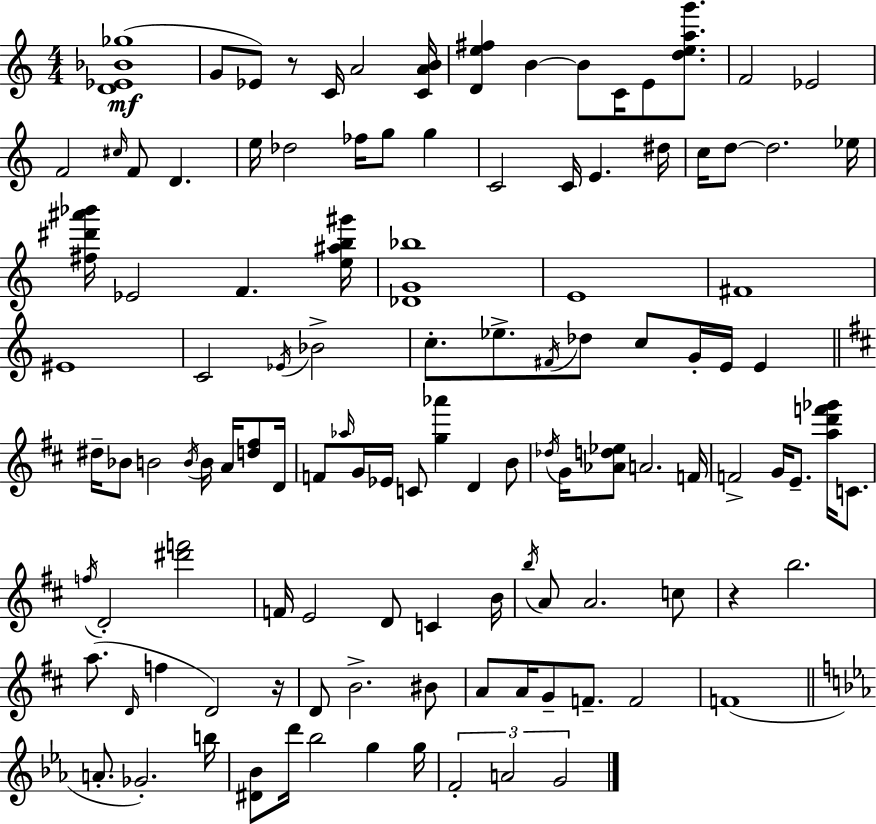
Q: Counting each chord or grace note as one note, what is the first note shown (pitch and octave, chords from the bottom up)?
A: [D4,Eb4,Bb4,Gb5]